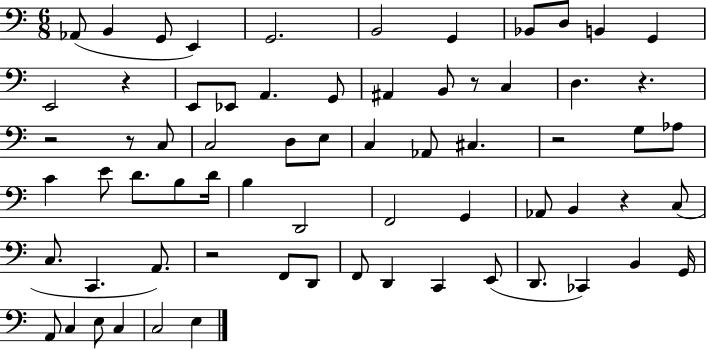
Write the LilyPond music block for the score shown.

{
  \clef bass
  \numericTimeSignature
  \time 6/8
  \key c \major
  aes,8( b,4 g,8 e,4) | g,2. | b,2 g,4 | bes,8 d8 b,4 g,4 | \break e,2 r4 | e,8 ees,8 a,4. g,8 | ais,4 b,8 r8 c4 | d4. r4. | \break r2 r8 c8 | c2 d8 e8 | c4 aes,8 cis4. | r2 g8 aes8 | \break c'4 e'8 d'8. b8 d'16 | b4 d,2 | f,2 g,4 | aes,8 b,4 r4 c8( | \break c8. c,4. a,8.) | r2 f,8 d,8 | f,8 d,4 c,4 e,8( | d,8. ces,4) b,4 g,16 | \break a,8 c4 e8 c4 | c2 e4 | \bar "|."
}